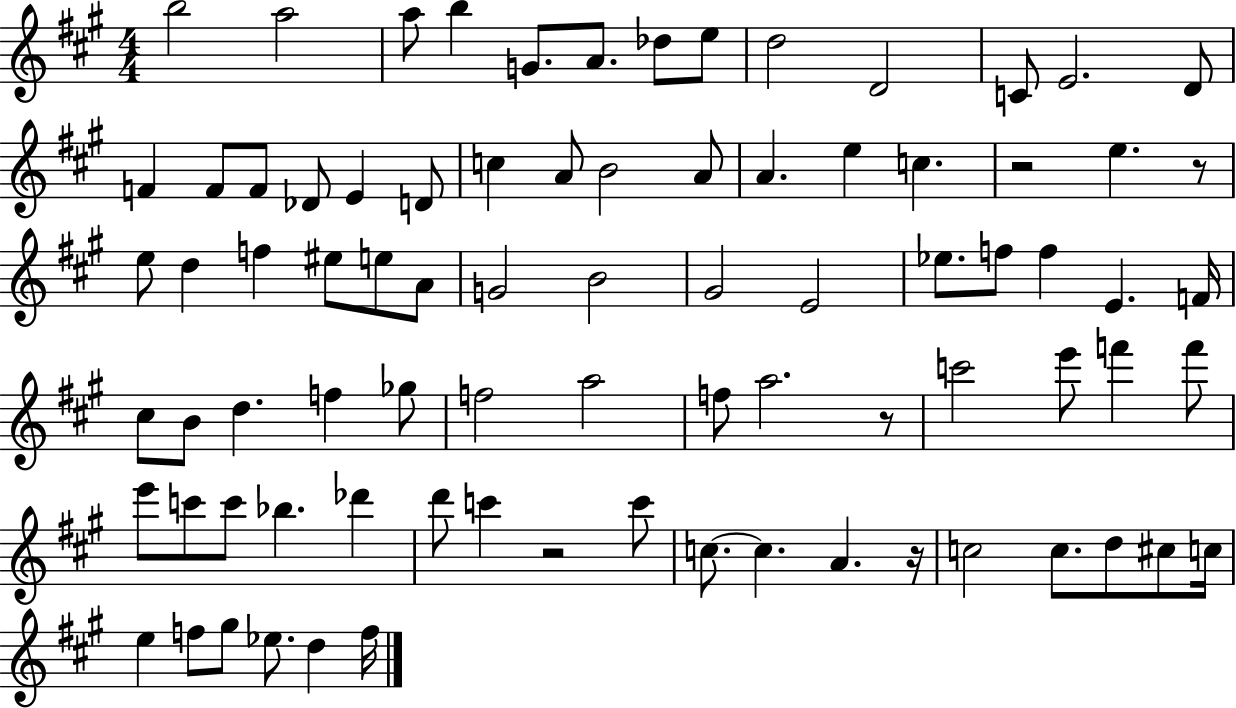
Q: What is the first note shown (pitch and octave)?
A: B5